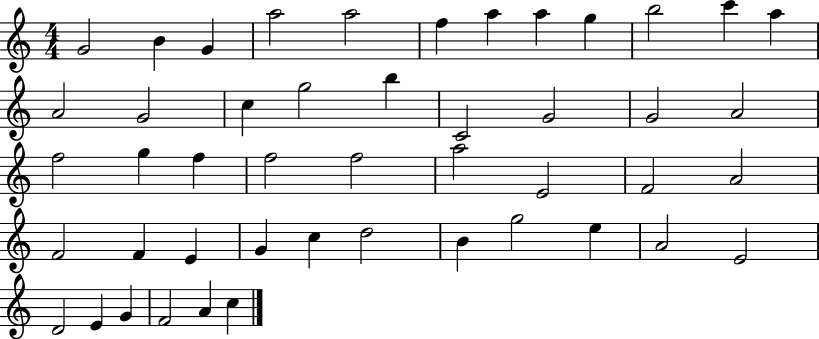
{
  \clef treble
  \numericTimeSignature
  \time 4/4
  \key c \major
  g'2 b'4 g'4 | a''2 a''2 | f''4 a''4 a''4 g''4 | b''2 c'''4 a''4 | \break a'2 g'2 | c''4 g''2 b''4 | c'2 g'2 | g'2 a'2 | \break f''2 g''4 f''4 | f''2 f''2 | a''2 e'2 | f'2 a'2 | \break f'2 f'4 e'4 | g'4 c''4 d''2 | b'4 g''2 e''4 | a'2 e'2 | \break d'2 e'4 g'4 | f'2 a'4 c''4 | \bar "|."
}